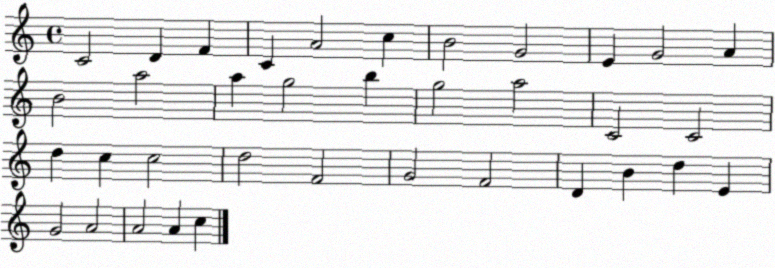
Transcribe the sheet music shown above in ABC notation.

X:1
T:
M:C
L:1/8
K:C
C4 D2 F2 | C2 A4 c2 | B4 G4 | E2 G4 A2 |
B4 a4 | a2 g4 b2 | g4 a4 | C4 C4 |
d2 c2 c4 | d4 F4 | G4 F4 | D2 B2 d2 E2 |
G4 A4 | A4 A2 c2 |]